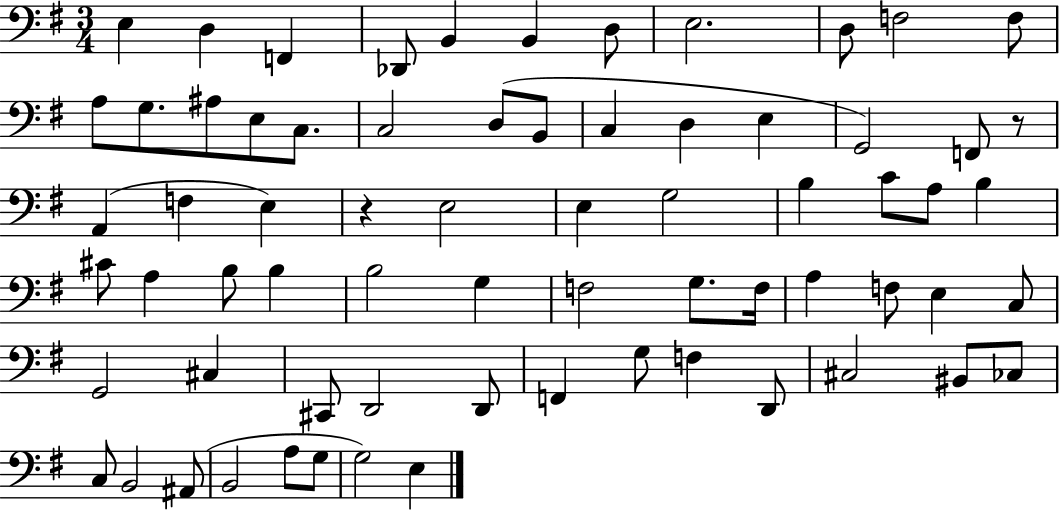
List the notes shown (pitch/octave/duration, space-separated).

E3/q D3/q F2/q Db2/e B2/q B2/q D3/e E3/h. D3/e F3/h F3/e A3/e G3/e. A#3/e E3/e C3/e. C3/h D3/e B2/e C3/q D3/q E3/q G2/h F2/e R/e A2/q F3/q E3/q R/q E3/h E3/q G3/h B3/q C4/e A3/e B3/q C#4/e A3/q B3/e B3/q B3/h G3/q F3/h G3/e. F3/s A3/q F3/e E3/q C3/e G2/h C#3/q C#2/e D2/h D2/e F2/q G3/e F3/q D2/e C#3/h B#2/e Cb3/e C3/e B2/h A#2/e B2/h A3/e G3/e G3/h E3/q